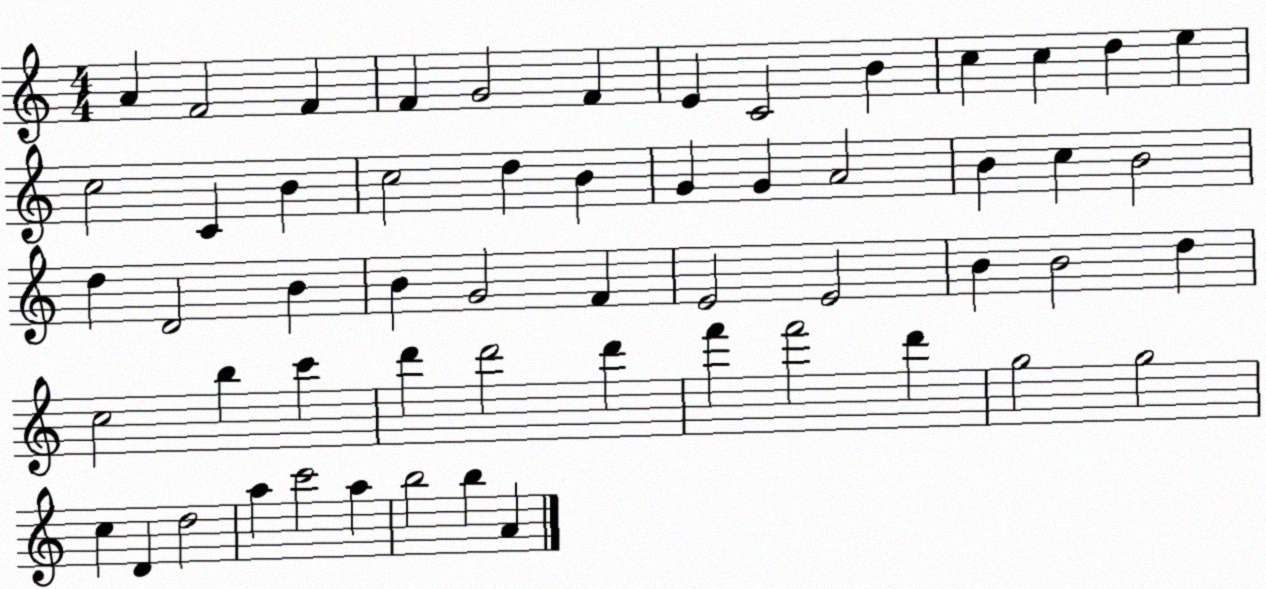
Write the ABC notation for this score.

X:1
T:
M:4/4
L:1/8
K:C
A2 F4 F2 | F2 G4 F2 | E2 C4 B2 | c2 c2 d2 e2 |
c4 C2 B2 | c4 d2 B2 | G2 G2 A4 | B2 c2 B4 |
d2 D4 B2 | B2 G4 F2 | E4 E4 | B2 B4 d2 |
c4 b2 c'2 | d'2 d'4 d'2 | f'2 f'4 d'2 | g4 g4 |
c2 D2 d4 | a2 c'4 a2 | b4 b2 A2 |]